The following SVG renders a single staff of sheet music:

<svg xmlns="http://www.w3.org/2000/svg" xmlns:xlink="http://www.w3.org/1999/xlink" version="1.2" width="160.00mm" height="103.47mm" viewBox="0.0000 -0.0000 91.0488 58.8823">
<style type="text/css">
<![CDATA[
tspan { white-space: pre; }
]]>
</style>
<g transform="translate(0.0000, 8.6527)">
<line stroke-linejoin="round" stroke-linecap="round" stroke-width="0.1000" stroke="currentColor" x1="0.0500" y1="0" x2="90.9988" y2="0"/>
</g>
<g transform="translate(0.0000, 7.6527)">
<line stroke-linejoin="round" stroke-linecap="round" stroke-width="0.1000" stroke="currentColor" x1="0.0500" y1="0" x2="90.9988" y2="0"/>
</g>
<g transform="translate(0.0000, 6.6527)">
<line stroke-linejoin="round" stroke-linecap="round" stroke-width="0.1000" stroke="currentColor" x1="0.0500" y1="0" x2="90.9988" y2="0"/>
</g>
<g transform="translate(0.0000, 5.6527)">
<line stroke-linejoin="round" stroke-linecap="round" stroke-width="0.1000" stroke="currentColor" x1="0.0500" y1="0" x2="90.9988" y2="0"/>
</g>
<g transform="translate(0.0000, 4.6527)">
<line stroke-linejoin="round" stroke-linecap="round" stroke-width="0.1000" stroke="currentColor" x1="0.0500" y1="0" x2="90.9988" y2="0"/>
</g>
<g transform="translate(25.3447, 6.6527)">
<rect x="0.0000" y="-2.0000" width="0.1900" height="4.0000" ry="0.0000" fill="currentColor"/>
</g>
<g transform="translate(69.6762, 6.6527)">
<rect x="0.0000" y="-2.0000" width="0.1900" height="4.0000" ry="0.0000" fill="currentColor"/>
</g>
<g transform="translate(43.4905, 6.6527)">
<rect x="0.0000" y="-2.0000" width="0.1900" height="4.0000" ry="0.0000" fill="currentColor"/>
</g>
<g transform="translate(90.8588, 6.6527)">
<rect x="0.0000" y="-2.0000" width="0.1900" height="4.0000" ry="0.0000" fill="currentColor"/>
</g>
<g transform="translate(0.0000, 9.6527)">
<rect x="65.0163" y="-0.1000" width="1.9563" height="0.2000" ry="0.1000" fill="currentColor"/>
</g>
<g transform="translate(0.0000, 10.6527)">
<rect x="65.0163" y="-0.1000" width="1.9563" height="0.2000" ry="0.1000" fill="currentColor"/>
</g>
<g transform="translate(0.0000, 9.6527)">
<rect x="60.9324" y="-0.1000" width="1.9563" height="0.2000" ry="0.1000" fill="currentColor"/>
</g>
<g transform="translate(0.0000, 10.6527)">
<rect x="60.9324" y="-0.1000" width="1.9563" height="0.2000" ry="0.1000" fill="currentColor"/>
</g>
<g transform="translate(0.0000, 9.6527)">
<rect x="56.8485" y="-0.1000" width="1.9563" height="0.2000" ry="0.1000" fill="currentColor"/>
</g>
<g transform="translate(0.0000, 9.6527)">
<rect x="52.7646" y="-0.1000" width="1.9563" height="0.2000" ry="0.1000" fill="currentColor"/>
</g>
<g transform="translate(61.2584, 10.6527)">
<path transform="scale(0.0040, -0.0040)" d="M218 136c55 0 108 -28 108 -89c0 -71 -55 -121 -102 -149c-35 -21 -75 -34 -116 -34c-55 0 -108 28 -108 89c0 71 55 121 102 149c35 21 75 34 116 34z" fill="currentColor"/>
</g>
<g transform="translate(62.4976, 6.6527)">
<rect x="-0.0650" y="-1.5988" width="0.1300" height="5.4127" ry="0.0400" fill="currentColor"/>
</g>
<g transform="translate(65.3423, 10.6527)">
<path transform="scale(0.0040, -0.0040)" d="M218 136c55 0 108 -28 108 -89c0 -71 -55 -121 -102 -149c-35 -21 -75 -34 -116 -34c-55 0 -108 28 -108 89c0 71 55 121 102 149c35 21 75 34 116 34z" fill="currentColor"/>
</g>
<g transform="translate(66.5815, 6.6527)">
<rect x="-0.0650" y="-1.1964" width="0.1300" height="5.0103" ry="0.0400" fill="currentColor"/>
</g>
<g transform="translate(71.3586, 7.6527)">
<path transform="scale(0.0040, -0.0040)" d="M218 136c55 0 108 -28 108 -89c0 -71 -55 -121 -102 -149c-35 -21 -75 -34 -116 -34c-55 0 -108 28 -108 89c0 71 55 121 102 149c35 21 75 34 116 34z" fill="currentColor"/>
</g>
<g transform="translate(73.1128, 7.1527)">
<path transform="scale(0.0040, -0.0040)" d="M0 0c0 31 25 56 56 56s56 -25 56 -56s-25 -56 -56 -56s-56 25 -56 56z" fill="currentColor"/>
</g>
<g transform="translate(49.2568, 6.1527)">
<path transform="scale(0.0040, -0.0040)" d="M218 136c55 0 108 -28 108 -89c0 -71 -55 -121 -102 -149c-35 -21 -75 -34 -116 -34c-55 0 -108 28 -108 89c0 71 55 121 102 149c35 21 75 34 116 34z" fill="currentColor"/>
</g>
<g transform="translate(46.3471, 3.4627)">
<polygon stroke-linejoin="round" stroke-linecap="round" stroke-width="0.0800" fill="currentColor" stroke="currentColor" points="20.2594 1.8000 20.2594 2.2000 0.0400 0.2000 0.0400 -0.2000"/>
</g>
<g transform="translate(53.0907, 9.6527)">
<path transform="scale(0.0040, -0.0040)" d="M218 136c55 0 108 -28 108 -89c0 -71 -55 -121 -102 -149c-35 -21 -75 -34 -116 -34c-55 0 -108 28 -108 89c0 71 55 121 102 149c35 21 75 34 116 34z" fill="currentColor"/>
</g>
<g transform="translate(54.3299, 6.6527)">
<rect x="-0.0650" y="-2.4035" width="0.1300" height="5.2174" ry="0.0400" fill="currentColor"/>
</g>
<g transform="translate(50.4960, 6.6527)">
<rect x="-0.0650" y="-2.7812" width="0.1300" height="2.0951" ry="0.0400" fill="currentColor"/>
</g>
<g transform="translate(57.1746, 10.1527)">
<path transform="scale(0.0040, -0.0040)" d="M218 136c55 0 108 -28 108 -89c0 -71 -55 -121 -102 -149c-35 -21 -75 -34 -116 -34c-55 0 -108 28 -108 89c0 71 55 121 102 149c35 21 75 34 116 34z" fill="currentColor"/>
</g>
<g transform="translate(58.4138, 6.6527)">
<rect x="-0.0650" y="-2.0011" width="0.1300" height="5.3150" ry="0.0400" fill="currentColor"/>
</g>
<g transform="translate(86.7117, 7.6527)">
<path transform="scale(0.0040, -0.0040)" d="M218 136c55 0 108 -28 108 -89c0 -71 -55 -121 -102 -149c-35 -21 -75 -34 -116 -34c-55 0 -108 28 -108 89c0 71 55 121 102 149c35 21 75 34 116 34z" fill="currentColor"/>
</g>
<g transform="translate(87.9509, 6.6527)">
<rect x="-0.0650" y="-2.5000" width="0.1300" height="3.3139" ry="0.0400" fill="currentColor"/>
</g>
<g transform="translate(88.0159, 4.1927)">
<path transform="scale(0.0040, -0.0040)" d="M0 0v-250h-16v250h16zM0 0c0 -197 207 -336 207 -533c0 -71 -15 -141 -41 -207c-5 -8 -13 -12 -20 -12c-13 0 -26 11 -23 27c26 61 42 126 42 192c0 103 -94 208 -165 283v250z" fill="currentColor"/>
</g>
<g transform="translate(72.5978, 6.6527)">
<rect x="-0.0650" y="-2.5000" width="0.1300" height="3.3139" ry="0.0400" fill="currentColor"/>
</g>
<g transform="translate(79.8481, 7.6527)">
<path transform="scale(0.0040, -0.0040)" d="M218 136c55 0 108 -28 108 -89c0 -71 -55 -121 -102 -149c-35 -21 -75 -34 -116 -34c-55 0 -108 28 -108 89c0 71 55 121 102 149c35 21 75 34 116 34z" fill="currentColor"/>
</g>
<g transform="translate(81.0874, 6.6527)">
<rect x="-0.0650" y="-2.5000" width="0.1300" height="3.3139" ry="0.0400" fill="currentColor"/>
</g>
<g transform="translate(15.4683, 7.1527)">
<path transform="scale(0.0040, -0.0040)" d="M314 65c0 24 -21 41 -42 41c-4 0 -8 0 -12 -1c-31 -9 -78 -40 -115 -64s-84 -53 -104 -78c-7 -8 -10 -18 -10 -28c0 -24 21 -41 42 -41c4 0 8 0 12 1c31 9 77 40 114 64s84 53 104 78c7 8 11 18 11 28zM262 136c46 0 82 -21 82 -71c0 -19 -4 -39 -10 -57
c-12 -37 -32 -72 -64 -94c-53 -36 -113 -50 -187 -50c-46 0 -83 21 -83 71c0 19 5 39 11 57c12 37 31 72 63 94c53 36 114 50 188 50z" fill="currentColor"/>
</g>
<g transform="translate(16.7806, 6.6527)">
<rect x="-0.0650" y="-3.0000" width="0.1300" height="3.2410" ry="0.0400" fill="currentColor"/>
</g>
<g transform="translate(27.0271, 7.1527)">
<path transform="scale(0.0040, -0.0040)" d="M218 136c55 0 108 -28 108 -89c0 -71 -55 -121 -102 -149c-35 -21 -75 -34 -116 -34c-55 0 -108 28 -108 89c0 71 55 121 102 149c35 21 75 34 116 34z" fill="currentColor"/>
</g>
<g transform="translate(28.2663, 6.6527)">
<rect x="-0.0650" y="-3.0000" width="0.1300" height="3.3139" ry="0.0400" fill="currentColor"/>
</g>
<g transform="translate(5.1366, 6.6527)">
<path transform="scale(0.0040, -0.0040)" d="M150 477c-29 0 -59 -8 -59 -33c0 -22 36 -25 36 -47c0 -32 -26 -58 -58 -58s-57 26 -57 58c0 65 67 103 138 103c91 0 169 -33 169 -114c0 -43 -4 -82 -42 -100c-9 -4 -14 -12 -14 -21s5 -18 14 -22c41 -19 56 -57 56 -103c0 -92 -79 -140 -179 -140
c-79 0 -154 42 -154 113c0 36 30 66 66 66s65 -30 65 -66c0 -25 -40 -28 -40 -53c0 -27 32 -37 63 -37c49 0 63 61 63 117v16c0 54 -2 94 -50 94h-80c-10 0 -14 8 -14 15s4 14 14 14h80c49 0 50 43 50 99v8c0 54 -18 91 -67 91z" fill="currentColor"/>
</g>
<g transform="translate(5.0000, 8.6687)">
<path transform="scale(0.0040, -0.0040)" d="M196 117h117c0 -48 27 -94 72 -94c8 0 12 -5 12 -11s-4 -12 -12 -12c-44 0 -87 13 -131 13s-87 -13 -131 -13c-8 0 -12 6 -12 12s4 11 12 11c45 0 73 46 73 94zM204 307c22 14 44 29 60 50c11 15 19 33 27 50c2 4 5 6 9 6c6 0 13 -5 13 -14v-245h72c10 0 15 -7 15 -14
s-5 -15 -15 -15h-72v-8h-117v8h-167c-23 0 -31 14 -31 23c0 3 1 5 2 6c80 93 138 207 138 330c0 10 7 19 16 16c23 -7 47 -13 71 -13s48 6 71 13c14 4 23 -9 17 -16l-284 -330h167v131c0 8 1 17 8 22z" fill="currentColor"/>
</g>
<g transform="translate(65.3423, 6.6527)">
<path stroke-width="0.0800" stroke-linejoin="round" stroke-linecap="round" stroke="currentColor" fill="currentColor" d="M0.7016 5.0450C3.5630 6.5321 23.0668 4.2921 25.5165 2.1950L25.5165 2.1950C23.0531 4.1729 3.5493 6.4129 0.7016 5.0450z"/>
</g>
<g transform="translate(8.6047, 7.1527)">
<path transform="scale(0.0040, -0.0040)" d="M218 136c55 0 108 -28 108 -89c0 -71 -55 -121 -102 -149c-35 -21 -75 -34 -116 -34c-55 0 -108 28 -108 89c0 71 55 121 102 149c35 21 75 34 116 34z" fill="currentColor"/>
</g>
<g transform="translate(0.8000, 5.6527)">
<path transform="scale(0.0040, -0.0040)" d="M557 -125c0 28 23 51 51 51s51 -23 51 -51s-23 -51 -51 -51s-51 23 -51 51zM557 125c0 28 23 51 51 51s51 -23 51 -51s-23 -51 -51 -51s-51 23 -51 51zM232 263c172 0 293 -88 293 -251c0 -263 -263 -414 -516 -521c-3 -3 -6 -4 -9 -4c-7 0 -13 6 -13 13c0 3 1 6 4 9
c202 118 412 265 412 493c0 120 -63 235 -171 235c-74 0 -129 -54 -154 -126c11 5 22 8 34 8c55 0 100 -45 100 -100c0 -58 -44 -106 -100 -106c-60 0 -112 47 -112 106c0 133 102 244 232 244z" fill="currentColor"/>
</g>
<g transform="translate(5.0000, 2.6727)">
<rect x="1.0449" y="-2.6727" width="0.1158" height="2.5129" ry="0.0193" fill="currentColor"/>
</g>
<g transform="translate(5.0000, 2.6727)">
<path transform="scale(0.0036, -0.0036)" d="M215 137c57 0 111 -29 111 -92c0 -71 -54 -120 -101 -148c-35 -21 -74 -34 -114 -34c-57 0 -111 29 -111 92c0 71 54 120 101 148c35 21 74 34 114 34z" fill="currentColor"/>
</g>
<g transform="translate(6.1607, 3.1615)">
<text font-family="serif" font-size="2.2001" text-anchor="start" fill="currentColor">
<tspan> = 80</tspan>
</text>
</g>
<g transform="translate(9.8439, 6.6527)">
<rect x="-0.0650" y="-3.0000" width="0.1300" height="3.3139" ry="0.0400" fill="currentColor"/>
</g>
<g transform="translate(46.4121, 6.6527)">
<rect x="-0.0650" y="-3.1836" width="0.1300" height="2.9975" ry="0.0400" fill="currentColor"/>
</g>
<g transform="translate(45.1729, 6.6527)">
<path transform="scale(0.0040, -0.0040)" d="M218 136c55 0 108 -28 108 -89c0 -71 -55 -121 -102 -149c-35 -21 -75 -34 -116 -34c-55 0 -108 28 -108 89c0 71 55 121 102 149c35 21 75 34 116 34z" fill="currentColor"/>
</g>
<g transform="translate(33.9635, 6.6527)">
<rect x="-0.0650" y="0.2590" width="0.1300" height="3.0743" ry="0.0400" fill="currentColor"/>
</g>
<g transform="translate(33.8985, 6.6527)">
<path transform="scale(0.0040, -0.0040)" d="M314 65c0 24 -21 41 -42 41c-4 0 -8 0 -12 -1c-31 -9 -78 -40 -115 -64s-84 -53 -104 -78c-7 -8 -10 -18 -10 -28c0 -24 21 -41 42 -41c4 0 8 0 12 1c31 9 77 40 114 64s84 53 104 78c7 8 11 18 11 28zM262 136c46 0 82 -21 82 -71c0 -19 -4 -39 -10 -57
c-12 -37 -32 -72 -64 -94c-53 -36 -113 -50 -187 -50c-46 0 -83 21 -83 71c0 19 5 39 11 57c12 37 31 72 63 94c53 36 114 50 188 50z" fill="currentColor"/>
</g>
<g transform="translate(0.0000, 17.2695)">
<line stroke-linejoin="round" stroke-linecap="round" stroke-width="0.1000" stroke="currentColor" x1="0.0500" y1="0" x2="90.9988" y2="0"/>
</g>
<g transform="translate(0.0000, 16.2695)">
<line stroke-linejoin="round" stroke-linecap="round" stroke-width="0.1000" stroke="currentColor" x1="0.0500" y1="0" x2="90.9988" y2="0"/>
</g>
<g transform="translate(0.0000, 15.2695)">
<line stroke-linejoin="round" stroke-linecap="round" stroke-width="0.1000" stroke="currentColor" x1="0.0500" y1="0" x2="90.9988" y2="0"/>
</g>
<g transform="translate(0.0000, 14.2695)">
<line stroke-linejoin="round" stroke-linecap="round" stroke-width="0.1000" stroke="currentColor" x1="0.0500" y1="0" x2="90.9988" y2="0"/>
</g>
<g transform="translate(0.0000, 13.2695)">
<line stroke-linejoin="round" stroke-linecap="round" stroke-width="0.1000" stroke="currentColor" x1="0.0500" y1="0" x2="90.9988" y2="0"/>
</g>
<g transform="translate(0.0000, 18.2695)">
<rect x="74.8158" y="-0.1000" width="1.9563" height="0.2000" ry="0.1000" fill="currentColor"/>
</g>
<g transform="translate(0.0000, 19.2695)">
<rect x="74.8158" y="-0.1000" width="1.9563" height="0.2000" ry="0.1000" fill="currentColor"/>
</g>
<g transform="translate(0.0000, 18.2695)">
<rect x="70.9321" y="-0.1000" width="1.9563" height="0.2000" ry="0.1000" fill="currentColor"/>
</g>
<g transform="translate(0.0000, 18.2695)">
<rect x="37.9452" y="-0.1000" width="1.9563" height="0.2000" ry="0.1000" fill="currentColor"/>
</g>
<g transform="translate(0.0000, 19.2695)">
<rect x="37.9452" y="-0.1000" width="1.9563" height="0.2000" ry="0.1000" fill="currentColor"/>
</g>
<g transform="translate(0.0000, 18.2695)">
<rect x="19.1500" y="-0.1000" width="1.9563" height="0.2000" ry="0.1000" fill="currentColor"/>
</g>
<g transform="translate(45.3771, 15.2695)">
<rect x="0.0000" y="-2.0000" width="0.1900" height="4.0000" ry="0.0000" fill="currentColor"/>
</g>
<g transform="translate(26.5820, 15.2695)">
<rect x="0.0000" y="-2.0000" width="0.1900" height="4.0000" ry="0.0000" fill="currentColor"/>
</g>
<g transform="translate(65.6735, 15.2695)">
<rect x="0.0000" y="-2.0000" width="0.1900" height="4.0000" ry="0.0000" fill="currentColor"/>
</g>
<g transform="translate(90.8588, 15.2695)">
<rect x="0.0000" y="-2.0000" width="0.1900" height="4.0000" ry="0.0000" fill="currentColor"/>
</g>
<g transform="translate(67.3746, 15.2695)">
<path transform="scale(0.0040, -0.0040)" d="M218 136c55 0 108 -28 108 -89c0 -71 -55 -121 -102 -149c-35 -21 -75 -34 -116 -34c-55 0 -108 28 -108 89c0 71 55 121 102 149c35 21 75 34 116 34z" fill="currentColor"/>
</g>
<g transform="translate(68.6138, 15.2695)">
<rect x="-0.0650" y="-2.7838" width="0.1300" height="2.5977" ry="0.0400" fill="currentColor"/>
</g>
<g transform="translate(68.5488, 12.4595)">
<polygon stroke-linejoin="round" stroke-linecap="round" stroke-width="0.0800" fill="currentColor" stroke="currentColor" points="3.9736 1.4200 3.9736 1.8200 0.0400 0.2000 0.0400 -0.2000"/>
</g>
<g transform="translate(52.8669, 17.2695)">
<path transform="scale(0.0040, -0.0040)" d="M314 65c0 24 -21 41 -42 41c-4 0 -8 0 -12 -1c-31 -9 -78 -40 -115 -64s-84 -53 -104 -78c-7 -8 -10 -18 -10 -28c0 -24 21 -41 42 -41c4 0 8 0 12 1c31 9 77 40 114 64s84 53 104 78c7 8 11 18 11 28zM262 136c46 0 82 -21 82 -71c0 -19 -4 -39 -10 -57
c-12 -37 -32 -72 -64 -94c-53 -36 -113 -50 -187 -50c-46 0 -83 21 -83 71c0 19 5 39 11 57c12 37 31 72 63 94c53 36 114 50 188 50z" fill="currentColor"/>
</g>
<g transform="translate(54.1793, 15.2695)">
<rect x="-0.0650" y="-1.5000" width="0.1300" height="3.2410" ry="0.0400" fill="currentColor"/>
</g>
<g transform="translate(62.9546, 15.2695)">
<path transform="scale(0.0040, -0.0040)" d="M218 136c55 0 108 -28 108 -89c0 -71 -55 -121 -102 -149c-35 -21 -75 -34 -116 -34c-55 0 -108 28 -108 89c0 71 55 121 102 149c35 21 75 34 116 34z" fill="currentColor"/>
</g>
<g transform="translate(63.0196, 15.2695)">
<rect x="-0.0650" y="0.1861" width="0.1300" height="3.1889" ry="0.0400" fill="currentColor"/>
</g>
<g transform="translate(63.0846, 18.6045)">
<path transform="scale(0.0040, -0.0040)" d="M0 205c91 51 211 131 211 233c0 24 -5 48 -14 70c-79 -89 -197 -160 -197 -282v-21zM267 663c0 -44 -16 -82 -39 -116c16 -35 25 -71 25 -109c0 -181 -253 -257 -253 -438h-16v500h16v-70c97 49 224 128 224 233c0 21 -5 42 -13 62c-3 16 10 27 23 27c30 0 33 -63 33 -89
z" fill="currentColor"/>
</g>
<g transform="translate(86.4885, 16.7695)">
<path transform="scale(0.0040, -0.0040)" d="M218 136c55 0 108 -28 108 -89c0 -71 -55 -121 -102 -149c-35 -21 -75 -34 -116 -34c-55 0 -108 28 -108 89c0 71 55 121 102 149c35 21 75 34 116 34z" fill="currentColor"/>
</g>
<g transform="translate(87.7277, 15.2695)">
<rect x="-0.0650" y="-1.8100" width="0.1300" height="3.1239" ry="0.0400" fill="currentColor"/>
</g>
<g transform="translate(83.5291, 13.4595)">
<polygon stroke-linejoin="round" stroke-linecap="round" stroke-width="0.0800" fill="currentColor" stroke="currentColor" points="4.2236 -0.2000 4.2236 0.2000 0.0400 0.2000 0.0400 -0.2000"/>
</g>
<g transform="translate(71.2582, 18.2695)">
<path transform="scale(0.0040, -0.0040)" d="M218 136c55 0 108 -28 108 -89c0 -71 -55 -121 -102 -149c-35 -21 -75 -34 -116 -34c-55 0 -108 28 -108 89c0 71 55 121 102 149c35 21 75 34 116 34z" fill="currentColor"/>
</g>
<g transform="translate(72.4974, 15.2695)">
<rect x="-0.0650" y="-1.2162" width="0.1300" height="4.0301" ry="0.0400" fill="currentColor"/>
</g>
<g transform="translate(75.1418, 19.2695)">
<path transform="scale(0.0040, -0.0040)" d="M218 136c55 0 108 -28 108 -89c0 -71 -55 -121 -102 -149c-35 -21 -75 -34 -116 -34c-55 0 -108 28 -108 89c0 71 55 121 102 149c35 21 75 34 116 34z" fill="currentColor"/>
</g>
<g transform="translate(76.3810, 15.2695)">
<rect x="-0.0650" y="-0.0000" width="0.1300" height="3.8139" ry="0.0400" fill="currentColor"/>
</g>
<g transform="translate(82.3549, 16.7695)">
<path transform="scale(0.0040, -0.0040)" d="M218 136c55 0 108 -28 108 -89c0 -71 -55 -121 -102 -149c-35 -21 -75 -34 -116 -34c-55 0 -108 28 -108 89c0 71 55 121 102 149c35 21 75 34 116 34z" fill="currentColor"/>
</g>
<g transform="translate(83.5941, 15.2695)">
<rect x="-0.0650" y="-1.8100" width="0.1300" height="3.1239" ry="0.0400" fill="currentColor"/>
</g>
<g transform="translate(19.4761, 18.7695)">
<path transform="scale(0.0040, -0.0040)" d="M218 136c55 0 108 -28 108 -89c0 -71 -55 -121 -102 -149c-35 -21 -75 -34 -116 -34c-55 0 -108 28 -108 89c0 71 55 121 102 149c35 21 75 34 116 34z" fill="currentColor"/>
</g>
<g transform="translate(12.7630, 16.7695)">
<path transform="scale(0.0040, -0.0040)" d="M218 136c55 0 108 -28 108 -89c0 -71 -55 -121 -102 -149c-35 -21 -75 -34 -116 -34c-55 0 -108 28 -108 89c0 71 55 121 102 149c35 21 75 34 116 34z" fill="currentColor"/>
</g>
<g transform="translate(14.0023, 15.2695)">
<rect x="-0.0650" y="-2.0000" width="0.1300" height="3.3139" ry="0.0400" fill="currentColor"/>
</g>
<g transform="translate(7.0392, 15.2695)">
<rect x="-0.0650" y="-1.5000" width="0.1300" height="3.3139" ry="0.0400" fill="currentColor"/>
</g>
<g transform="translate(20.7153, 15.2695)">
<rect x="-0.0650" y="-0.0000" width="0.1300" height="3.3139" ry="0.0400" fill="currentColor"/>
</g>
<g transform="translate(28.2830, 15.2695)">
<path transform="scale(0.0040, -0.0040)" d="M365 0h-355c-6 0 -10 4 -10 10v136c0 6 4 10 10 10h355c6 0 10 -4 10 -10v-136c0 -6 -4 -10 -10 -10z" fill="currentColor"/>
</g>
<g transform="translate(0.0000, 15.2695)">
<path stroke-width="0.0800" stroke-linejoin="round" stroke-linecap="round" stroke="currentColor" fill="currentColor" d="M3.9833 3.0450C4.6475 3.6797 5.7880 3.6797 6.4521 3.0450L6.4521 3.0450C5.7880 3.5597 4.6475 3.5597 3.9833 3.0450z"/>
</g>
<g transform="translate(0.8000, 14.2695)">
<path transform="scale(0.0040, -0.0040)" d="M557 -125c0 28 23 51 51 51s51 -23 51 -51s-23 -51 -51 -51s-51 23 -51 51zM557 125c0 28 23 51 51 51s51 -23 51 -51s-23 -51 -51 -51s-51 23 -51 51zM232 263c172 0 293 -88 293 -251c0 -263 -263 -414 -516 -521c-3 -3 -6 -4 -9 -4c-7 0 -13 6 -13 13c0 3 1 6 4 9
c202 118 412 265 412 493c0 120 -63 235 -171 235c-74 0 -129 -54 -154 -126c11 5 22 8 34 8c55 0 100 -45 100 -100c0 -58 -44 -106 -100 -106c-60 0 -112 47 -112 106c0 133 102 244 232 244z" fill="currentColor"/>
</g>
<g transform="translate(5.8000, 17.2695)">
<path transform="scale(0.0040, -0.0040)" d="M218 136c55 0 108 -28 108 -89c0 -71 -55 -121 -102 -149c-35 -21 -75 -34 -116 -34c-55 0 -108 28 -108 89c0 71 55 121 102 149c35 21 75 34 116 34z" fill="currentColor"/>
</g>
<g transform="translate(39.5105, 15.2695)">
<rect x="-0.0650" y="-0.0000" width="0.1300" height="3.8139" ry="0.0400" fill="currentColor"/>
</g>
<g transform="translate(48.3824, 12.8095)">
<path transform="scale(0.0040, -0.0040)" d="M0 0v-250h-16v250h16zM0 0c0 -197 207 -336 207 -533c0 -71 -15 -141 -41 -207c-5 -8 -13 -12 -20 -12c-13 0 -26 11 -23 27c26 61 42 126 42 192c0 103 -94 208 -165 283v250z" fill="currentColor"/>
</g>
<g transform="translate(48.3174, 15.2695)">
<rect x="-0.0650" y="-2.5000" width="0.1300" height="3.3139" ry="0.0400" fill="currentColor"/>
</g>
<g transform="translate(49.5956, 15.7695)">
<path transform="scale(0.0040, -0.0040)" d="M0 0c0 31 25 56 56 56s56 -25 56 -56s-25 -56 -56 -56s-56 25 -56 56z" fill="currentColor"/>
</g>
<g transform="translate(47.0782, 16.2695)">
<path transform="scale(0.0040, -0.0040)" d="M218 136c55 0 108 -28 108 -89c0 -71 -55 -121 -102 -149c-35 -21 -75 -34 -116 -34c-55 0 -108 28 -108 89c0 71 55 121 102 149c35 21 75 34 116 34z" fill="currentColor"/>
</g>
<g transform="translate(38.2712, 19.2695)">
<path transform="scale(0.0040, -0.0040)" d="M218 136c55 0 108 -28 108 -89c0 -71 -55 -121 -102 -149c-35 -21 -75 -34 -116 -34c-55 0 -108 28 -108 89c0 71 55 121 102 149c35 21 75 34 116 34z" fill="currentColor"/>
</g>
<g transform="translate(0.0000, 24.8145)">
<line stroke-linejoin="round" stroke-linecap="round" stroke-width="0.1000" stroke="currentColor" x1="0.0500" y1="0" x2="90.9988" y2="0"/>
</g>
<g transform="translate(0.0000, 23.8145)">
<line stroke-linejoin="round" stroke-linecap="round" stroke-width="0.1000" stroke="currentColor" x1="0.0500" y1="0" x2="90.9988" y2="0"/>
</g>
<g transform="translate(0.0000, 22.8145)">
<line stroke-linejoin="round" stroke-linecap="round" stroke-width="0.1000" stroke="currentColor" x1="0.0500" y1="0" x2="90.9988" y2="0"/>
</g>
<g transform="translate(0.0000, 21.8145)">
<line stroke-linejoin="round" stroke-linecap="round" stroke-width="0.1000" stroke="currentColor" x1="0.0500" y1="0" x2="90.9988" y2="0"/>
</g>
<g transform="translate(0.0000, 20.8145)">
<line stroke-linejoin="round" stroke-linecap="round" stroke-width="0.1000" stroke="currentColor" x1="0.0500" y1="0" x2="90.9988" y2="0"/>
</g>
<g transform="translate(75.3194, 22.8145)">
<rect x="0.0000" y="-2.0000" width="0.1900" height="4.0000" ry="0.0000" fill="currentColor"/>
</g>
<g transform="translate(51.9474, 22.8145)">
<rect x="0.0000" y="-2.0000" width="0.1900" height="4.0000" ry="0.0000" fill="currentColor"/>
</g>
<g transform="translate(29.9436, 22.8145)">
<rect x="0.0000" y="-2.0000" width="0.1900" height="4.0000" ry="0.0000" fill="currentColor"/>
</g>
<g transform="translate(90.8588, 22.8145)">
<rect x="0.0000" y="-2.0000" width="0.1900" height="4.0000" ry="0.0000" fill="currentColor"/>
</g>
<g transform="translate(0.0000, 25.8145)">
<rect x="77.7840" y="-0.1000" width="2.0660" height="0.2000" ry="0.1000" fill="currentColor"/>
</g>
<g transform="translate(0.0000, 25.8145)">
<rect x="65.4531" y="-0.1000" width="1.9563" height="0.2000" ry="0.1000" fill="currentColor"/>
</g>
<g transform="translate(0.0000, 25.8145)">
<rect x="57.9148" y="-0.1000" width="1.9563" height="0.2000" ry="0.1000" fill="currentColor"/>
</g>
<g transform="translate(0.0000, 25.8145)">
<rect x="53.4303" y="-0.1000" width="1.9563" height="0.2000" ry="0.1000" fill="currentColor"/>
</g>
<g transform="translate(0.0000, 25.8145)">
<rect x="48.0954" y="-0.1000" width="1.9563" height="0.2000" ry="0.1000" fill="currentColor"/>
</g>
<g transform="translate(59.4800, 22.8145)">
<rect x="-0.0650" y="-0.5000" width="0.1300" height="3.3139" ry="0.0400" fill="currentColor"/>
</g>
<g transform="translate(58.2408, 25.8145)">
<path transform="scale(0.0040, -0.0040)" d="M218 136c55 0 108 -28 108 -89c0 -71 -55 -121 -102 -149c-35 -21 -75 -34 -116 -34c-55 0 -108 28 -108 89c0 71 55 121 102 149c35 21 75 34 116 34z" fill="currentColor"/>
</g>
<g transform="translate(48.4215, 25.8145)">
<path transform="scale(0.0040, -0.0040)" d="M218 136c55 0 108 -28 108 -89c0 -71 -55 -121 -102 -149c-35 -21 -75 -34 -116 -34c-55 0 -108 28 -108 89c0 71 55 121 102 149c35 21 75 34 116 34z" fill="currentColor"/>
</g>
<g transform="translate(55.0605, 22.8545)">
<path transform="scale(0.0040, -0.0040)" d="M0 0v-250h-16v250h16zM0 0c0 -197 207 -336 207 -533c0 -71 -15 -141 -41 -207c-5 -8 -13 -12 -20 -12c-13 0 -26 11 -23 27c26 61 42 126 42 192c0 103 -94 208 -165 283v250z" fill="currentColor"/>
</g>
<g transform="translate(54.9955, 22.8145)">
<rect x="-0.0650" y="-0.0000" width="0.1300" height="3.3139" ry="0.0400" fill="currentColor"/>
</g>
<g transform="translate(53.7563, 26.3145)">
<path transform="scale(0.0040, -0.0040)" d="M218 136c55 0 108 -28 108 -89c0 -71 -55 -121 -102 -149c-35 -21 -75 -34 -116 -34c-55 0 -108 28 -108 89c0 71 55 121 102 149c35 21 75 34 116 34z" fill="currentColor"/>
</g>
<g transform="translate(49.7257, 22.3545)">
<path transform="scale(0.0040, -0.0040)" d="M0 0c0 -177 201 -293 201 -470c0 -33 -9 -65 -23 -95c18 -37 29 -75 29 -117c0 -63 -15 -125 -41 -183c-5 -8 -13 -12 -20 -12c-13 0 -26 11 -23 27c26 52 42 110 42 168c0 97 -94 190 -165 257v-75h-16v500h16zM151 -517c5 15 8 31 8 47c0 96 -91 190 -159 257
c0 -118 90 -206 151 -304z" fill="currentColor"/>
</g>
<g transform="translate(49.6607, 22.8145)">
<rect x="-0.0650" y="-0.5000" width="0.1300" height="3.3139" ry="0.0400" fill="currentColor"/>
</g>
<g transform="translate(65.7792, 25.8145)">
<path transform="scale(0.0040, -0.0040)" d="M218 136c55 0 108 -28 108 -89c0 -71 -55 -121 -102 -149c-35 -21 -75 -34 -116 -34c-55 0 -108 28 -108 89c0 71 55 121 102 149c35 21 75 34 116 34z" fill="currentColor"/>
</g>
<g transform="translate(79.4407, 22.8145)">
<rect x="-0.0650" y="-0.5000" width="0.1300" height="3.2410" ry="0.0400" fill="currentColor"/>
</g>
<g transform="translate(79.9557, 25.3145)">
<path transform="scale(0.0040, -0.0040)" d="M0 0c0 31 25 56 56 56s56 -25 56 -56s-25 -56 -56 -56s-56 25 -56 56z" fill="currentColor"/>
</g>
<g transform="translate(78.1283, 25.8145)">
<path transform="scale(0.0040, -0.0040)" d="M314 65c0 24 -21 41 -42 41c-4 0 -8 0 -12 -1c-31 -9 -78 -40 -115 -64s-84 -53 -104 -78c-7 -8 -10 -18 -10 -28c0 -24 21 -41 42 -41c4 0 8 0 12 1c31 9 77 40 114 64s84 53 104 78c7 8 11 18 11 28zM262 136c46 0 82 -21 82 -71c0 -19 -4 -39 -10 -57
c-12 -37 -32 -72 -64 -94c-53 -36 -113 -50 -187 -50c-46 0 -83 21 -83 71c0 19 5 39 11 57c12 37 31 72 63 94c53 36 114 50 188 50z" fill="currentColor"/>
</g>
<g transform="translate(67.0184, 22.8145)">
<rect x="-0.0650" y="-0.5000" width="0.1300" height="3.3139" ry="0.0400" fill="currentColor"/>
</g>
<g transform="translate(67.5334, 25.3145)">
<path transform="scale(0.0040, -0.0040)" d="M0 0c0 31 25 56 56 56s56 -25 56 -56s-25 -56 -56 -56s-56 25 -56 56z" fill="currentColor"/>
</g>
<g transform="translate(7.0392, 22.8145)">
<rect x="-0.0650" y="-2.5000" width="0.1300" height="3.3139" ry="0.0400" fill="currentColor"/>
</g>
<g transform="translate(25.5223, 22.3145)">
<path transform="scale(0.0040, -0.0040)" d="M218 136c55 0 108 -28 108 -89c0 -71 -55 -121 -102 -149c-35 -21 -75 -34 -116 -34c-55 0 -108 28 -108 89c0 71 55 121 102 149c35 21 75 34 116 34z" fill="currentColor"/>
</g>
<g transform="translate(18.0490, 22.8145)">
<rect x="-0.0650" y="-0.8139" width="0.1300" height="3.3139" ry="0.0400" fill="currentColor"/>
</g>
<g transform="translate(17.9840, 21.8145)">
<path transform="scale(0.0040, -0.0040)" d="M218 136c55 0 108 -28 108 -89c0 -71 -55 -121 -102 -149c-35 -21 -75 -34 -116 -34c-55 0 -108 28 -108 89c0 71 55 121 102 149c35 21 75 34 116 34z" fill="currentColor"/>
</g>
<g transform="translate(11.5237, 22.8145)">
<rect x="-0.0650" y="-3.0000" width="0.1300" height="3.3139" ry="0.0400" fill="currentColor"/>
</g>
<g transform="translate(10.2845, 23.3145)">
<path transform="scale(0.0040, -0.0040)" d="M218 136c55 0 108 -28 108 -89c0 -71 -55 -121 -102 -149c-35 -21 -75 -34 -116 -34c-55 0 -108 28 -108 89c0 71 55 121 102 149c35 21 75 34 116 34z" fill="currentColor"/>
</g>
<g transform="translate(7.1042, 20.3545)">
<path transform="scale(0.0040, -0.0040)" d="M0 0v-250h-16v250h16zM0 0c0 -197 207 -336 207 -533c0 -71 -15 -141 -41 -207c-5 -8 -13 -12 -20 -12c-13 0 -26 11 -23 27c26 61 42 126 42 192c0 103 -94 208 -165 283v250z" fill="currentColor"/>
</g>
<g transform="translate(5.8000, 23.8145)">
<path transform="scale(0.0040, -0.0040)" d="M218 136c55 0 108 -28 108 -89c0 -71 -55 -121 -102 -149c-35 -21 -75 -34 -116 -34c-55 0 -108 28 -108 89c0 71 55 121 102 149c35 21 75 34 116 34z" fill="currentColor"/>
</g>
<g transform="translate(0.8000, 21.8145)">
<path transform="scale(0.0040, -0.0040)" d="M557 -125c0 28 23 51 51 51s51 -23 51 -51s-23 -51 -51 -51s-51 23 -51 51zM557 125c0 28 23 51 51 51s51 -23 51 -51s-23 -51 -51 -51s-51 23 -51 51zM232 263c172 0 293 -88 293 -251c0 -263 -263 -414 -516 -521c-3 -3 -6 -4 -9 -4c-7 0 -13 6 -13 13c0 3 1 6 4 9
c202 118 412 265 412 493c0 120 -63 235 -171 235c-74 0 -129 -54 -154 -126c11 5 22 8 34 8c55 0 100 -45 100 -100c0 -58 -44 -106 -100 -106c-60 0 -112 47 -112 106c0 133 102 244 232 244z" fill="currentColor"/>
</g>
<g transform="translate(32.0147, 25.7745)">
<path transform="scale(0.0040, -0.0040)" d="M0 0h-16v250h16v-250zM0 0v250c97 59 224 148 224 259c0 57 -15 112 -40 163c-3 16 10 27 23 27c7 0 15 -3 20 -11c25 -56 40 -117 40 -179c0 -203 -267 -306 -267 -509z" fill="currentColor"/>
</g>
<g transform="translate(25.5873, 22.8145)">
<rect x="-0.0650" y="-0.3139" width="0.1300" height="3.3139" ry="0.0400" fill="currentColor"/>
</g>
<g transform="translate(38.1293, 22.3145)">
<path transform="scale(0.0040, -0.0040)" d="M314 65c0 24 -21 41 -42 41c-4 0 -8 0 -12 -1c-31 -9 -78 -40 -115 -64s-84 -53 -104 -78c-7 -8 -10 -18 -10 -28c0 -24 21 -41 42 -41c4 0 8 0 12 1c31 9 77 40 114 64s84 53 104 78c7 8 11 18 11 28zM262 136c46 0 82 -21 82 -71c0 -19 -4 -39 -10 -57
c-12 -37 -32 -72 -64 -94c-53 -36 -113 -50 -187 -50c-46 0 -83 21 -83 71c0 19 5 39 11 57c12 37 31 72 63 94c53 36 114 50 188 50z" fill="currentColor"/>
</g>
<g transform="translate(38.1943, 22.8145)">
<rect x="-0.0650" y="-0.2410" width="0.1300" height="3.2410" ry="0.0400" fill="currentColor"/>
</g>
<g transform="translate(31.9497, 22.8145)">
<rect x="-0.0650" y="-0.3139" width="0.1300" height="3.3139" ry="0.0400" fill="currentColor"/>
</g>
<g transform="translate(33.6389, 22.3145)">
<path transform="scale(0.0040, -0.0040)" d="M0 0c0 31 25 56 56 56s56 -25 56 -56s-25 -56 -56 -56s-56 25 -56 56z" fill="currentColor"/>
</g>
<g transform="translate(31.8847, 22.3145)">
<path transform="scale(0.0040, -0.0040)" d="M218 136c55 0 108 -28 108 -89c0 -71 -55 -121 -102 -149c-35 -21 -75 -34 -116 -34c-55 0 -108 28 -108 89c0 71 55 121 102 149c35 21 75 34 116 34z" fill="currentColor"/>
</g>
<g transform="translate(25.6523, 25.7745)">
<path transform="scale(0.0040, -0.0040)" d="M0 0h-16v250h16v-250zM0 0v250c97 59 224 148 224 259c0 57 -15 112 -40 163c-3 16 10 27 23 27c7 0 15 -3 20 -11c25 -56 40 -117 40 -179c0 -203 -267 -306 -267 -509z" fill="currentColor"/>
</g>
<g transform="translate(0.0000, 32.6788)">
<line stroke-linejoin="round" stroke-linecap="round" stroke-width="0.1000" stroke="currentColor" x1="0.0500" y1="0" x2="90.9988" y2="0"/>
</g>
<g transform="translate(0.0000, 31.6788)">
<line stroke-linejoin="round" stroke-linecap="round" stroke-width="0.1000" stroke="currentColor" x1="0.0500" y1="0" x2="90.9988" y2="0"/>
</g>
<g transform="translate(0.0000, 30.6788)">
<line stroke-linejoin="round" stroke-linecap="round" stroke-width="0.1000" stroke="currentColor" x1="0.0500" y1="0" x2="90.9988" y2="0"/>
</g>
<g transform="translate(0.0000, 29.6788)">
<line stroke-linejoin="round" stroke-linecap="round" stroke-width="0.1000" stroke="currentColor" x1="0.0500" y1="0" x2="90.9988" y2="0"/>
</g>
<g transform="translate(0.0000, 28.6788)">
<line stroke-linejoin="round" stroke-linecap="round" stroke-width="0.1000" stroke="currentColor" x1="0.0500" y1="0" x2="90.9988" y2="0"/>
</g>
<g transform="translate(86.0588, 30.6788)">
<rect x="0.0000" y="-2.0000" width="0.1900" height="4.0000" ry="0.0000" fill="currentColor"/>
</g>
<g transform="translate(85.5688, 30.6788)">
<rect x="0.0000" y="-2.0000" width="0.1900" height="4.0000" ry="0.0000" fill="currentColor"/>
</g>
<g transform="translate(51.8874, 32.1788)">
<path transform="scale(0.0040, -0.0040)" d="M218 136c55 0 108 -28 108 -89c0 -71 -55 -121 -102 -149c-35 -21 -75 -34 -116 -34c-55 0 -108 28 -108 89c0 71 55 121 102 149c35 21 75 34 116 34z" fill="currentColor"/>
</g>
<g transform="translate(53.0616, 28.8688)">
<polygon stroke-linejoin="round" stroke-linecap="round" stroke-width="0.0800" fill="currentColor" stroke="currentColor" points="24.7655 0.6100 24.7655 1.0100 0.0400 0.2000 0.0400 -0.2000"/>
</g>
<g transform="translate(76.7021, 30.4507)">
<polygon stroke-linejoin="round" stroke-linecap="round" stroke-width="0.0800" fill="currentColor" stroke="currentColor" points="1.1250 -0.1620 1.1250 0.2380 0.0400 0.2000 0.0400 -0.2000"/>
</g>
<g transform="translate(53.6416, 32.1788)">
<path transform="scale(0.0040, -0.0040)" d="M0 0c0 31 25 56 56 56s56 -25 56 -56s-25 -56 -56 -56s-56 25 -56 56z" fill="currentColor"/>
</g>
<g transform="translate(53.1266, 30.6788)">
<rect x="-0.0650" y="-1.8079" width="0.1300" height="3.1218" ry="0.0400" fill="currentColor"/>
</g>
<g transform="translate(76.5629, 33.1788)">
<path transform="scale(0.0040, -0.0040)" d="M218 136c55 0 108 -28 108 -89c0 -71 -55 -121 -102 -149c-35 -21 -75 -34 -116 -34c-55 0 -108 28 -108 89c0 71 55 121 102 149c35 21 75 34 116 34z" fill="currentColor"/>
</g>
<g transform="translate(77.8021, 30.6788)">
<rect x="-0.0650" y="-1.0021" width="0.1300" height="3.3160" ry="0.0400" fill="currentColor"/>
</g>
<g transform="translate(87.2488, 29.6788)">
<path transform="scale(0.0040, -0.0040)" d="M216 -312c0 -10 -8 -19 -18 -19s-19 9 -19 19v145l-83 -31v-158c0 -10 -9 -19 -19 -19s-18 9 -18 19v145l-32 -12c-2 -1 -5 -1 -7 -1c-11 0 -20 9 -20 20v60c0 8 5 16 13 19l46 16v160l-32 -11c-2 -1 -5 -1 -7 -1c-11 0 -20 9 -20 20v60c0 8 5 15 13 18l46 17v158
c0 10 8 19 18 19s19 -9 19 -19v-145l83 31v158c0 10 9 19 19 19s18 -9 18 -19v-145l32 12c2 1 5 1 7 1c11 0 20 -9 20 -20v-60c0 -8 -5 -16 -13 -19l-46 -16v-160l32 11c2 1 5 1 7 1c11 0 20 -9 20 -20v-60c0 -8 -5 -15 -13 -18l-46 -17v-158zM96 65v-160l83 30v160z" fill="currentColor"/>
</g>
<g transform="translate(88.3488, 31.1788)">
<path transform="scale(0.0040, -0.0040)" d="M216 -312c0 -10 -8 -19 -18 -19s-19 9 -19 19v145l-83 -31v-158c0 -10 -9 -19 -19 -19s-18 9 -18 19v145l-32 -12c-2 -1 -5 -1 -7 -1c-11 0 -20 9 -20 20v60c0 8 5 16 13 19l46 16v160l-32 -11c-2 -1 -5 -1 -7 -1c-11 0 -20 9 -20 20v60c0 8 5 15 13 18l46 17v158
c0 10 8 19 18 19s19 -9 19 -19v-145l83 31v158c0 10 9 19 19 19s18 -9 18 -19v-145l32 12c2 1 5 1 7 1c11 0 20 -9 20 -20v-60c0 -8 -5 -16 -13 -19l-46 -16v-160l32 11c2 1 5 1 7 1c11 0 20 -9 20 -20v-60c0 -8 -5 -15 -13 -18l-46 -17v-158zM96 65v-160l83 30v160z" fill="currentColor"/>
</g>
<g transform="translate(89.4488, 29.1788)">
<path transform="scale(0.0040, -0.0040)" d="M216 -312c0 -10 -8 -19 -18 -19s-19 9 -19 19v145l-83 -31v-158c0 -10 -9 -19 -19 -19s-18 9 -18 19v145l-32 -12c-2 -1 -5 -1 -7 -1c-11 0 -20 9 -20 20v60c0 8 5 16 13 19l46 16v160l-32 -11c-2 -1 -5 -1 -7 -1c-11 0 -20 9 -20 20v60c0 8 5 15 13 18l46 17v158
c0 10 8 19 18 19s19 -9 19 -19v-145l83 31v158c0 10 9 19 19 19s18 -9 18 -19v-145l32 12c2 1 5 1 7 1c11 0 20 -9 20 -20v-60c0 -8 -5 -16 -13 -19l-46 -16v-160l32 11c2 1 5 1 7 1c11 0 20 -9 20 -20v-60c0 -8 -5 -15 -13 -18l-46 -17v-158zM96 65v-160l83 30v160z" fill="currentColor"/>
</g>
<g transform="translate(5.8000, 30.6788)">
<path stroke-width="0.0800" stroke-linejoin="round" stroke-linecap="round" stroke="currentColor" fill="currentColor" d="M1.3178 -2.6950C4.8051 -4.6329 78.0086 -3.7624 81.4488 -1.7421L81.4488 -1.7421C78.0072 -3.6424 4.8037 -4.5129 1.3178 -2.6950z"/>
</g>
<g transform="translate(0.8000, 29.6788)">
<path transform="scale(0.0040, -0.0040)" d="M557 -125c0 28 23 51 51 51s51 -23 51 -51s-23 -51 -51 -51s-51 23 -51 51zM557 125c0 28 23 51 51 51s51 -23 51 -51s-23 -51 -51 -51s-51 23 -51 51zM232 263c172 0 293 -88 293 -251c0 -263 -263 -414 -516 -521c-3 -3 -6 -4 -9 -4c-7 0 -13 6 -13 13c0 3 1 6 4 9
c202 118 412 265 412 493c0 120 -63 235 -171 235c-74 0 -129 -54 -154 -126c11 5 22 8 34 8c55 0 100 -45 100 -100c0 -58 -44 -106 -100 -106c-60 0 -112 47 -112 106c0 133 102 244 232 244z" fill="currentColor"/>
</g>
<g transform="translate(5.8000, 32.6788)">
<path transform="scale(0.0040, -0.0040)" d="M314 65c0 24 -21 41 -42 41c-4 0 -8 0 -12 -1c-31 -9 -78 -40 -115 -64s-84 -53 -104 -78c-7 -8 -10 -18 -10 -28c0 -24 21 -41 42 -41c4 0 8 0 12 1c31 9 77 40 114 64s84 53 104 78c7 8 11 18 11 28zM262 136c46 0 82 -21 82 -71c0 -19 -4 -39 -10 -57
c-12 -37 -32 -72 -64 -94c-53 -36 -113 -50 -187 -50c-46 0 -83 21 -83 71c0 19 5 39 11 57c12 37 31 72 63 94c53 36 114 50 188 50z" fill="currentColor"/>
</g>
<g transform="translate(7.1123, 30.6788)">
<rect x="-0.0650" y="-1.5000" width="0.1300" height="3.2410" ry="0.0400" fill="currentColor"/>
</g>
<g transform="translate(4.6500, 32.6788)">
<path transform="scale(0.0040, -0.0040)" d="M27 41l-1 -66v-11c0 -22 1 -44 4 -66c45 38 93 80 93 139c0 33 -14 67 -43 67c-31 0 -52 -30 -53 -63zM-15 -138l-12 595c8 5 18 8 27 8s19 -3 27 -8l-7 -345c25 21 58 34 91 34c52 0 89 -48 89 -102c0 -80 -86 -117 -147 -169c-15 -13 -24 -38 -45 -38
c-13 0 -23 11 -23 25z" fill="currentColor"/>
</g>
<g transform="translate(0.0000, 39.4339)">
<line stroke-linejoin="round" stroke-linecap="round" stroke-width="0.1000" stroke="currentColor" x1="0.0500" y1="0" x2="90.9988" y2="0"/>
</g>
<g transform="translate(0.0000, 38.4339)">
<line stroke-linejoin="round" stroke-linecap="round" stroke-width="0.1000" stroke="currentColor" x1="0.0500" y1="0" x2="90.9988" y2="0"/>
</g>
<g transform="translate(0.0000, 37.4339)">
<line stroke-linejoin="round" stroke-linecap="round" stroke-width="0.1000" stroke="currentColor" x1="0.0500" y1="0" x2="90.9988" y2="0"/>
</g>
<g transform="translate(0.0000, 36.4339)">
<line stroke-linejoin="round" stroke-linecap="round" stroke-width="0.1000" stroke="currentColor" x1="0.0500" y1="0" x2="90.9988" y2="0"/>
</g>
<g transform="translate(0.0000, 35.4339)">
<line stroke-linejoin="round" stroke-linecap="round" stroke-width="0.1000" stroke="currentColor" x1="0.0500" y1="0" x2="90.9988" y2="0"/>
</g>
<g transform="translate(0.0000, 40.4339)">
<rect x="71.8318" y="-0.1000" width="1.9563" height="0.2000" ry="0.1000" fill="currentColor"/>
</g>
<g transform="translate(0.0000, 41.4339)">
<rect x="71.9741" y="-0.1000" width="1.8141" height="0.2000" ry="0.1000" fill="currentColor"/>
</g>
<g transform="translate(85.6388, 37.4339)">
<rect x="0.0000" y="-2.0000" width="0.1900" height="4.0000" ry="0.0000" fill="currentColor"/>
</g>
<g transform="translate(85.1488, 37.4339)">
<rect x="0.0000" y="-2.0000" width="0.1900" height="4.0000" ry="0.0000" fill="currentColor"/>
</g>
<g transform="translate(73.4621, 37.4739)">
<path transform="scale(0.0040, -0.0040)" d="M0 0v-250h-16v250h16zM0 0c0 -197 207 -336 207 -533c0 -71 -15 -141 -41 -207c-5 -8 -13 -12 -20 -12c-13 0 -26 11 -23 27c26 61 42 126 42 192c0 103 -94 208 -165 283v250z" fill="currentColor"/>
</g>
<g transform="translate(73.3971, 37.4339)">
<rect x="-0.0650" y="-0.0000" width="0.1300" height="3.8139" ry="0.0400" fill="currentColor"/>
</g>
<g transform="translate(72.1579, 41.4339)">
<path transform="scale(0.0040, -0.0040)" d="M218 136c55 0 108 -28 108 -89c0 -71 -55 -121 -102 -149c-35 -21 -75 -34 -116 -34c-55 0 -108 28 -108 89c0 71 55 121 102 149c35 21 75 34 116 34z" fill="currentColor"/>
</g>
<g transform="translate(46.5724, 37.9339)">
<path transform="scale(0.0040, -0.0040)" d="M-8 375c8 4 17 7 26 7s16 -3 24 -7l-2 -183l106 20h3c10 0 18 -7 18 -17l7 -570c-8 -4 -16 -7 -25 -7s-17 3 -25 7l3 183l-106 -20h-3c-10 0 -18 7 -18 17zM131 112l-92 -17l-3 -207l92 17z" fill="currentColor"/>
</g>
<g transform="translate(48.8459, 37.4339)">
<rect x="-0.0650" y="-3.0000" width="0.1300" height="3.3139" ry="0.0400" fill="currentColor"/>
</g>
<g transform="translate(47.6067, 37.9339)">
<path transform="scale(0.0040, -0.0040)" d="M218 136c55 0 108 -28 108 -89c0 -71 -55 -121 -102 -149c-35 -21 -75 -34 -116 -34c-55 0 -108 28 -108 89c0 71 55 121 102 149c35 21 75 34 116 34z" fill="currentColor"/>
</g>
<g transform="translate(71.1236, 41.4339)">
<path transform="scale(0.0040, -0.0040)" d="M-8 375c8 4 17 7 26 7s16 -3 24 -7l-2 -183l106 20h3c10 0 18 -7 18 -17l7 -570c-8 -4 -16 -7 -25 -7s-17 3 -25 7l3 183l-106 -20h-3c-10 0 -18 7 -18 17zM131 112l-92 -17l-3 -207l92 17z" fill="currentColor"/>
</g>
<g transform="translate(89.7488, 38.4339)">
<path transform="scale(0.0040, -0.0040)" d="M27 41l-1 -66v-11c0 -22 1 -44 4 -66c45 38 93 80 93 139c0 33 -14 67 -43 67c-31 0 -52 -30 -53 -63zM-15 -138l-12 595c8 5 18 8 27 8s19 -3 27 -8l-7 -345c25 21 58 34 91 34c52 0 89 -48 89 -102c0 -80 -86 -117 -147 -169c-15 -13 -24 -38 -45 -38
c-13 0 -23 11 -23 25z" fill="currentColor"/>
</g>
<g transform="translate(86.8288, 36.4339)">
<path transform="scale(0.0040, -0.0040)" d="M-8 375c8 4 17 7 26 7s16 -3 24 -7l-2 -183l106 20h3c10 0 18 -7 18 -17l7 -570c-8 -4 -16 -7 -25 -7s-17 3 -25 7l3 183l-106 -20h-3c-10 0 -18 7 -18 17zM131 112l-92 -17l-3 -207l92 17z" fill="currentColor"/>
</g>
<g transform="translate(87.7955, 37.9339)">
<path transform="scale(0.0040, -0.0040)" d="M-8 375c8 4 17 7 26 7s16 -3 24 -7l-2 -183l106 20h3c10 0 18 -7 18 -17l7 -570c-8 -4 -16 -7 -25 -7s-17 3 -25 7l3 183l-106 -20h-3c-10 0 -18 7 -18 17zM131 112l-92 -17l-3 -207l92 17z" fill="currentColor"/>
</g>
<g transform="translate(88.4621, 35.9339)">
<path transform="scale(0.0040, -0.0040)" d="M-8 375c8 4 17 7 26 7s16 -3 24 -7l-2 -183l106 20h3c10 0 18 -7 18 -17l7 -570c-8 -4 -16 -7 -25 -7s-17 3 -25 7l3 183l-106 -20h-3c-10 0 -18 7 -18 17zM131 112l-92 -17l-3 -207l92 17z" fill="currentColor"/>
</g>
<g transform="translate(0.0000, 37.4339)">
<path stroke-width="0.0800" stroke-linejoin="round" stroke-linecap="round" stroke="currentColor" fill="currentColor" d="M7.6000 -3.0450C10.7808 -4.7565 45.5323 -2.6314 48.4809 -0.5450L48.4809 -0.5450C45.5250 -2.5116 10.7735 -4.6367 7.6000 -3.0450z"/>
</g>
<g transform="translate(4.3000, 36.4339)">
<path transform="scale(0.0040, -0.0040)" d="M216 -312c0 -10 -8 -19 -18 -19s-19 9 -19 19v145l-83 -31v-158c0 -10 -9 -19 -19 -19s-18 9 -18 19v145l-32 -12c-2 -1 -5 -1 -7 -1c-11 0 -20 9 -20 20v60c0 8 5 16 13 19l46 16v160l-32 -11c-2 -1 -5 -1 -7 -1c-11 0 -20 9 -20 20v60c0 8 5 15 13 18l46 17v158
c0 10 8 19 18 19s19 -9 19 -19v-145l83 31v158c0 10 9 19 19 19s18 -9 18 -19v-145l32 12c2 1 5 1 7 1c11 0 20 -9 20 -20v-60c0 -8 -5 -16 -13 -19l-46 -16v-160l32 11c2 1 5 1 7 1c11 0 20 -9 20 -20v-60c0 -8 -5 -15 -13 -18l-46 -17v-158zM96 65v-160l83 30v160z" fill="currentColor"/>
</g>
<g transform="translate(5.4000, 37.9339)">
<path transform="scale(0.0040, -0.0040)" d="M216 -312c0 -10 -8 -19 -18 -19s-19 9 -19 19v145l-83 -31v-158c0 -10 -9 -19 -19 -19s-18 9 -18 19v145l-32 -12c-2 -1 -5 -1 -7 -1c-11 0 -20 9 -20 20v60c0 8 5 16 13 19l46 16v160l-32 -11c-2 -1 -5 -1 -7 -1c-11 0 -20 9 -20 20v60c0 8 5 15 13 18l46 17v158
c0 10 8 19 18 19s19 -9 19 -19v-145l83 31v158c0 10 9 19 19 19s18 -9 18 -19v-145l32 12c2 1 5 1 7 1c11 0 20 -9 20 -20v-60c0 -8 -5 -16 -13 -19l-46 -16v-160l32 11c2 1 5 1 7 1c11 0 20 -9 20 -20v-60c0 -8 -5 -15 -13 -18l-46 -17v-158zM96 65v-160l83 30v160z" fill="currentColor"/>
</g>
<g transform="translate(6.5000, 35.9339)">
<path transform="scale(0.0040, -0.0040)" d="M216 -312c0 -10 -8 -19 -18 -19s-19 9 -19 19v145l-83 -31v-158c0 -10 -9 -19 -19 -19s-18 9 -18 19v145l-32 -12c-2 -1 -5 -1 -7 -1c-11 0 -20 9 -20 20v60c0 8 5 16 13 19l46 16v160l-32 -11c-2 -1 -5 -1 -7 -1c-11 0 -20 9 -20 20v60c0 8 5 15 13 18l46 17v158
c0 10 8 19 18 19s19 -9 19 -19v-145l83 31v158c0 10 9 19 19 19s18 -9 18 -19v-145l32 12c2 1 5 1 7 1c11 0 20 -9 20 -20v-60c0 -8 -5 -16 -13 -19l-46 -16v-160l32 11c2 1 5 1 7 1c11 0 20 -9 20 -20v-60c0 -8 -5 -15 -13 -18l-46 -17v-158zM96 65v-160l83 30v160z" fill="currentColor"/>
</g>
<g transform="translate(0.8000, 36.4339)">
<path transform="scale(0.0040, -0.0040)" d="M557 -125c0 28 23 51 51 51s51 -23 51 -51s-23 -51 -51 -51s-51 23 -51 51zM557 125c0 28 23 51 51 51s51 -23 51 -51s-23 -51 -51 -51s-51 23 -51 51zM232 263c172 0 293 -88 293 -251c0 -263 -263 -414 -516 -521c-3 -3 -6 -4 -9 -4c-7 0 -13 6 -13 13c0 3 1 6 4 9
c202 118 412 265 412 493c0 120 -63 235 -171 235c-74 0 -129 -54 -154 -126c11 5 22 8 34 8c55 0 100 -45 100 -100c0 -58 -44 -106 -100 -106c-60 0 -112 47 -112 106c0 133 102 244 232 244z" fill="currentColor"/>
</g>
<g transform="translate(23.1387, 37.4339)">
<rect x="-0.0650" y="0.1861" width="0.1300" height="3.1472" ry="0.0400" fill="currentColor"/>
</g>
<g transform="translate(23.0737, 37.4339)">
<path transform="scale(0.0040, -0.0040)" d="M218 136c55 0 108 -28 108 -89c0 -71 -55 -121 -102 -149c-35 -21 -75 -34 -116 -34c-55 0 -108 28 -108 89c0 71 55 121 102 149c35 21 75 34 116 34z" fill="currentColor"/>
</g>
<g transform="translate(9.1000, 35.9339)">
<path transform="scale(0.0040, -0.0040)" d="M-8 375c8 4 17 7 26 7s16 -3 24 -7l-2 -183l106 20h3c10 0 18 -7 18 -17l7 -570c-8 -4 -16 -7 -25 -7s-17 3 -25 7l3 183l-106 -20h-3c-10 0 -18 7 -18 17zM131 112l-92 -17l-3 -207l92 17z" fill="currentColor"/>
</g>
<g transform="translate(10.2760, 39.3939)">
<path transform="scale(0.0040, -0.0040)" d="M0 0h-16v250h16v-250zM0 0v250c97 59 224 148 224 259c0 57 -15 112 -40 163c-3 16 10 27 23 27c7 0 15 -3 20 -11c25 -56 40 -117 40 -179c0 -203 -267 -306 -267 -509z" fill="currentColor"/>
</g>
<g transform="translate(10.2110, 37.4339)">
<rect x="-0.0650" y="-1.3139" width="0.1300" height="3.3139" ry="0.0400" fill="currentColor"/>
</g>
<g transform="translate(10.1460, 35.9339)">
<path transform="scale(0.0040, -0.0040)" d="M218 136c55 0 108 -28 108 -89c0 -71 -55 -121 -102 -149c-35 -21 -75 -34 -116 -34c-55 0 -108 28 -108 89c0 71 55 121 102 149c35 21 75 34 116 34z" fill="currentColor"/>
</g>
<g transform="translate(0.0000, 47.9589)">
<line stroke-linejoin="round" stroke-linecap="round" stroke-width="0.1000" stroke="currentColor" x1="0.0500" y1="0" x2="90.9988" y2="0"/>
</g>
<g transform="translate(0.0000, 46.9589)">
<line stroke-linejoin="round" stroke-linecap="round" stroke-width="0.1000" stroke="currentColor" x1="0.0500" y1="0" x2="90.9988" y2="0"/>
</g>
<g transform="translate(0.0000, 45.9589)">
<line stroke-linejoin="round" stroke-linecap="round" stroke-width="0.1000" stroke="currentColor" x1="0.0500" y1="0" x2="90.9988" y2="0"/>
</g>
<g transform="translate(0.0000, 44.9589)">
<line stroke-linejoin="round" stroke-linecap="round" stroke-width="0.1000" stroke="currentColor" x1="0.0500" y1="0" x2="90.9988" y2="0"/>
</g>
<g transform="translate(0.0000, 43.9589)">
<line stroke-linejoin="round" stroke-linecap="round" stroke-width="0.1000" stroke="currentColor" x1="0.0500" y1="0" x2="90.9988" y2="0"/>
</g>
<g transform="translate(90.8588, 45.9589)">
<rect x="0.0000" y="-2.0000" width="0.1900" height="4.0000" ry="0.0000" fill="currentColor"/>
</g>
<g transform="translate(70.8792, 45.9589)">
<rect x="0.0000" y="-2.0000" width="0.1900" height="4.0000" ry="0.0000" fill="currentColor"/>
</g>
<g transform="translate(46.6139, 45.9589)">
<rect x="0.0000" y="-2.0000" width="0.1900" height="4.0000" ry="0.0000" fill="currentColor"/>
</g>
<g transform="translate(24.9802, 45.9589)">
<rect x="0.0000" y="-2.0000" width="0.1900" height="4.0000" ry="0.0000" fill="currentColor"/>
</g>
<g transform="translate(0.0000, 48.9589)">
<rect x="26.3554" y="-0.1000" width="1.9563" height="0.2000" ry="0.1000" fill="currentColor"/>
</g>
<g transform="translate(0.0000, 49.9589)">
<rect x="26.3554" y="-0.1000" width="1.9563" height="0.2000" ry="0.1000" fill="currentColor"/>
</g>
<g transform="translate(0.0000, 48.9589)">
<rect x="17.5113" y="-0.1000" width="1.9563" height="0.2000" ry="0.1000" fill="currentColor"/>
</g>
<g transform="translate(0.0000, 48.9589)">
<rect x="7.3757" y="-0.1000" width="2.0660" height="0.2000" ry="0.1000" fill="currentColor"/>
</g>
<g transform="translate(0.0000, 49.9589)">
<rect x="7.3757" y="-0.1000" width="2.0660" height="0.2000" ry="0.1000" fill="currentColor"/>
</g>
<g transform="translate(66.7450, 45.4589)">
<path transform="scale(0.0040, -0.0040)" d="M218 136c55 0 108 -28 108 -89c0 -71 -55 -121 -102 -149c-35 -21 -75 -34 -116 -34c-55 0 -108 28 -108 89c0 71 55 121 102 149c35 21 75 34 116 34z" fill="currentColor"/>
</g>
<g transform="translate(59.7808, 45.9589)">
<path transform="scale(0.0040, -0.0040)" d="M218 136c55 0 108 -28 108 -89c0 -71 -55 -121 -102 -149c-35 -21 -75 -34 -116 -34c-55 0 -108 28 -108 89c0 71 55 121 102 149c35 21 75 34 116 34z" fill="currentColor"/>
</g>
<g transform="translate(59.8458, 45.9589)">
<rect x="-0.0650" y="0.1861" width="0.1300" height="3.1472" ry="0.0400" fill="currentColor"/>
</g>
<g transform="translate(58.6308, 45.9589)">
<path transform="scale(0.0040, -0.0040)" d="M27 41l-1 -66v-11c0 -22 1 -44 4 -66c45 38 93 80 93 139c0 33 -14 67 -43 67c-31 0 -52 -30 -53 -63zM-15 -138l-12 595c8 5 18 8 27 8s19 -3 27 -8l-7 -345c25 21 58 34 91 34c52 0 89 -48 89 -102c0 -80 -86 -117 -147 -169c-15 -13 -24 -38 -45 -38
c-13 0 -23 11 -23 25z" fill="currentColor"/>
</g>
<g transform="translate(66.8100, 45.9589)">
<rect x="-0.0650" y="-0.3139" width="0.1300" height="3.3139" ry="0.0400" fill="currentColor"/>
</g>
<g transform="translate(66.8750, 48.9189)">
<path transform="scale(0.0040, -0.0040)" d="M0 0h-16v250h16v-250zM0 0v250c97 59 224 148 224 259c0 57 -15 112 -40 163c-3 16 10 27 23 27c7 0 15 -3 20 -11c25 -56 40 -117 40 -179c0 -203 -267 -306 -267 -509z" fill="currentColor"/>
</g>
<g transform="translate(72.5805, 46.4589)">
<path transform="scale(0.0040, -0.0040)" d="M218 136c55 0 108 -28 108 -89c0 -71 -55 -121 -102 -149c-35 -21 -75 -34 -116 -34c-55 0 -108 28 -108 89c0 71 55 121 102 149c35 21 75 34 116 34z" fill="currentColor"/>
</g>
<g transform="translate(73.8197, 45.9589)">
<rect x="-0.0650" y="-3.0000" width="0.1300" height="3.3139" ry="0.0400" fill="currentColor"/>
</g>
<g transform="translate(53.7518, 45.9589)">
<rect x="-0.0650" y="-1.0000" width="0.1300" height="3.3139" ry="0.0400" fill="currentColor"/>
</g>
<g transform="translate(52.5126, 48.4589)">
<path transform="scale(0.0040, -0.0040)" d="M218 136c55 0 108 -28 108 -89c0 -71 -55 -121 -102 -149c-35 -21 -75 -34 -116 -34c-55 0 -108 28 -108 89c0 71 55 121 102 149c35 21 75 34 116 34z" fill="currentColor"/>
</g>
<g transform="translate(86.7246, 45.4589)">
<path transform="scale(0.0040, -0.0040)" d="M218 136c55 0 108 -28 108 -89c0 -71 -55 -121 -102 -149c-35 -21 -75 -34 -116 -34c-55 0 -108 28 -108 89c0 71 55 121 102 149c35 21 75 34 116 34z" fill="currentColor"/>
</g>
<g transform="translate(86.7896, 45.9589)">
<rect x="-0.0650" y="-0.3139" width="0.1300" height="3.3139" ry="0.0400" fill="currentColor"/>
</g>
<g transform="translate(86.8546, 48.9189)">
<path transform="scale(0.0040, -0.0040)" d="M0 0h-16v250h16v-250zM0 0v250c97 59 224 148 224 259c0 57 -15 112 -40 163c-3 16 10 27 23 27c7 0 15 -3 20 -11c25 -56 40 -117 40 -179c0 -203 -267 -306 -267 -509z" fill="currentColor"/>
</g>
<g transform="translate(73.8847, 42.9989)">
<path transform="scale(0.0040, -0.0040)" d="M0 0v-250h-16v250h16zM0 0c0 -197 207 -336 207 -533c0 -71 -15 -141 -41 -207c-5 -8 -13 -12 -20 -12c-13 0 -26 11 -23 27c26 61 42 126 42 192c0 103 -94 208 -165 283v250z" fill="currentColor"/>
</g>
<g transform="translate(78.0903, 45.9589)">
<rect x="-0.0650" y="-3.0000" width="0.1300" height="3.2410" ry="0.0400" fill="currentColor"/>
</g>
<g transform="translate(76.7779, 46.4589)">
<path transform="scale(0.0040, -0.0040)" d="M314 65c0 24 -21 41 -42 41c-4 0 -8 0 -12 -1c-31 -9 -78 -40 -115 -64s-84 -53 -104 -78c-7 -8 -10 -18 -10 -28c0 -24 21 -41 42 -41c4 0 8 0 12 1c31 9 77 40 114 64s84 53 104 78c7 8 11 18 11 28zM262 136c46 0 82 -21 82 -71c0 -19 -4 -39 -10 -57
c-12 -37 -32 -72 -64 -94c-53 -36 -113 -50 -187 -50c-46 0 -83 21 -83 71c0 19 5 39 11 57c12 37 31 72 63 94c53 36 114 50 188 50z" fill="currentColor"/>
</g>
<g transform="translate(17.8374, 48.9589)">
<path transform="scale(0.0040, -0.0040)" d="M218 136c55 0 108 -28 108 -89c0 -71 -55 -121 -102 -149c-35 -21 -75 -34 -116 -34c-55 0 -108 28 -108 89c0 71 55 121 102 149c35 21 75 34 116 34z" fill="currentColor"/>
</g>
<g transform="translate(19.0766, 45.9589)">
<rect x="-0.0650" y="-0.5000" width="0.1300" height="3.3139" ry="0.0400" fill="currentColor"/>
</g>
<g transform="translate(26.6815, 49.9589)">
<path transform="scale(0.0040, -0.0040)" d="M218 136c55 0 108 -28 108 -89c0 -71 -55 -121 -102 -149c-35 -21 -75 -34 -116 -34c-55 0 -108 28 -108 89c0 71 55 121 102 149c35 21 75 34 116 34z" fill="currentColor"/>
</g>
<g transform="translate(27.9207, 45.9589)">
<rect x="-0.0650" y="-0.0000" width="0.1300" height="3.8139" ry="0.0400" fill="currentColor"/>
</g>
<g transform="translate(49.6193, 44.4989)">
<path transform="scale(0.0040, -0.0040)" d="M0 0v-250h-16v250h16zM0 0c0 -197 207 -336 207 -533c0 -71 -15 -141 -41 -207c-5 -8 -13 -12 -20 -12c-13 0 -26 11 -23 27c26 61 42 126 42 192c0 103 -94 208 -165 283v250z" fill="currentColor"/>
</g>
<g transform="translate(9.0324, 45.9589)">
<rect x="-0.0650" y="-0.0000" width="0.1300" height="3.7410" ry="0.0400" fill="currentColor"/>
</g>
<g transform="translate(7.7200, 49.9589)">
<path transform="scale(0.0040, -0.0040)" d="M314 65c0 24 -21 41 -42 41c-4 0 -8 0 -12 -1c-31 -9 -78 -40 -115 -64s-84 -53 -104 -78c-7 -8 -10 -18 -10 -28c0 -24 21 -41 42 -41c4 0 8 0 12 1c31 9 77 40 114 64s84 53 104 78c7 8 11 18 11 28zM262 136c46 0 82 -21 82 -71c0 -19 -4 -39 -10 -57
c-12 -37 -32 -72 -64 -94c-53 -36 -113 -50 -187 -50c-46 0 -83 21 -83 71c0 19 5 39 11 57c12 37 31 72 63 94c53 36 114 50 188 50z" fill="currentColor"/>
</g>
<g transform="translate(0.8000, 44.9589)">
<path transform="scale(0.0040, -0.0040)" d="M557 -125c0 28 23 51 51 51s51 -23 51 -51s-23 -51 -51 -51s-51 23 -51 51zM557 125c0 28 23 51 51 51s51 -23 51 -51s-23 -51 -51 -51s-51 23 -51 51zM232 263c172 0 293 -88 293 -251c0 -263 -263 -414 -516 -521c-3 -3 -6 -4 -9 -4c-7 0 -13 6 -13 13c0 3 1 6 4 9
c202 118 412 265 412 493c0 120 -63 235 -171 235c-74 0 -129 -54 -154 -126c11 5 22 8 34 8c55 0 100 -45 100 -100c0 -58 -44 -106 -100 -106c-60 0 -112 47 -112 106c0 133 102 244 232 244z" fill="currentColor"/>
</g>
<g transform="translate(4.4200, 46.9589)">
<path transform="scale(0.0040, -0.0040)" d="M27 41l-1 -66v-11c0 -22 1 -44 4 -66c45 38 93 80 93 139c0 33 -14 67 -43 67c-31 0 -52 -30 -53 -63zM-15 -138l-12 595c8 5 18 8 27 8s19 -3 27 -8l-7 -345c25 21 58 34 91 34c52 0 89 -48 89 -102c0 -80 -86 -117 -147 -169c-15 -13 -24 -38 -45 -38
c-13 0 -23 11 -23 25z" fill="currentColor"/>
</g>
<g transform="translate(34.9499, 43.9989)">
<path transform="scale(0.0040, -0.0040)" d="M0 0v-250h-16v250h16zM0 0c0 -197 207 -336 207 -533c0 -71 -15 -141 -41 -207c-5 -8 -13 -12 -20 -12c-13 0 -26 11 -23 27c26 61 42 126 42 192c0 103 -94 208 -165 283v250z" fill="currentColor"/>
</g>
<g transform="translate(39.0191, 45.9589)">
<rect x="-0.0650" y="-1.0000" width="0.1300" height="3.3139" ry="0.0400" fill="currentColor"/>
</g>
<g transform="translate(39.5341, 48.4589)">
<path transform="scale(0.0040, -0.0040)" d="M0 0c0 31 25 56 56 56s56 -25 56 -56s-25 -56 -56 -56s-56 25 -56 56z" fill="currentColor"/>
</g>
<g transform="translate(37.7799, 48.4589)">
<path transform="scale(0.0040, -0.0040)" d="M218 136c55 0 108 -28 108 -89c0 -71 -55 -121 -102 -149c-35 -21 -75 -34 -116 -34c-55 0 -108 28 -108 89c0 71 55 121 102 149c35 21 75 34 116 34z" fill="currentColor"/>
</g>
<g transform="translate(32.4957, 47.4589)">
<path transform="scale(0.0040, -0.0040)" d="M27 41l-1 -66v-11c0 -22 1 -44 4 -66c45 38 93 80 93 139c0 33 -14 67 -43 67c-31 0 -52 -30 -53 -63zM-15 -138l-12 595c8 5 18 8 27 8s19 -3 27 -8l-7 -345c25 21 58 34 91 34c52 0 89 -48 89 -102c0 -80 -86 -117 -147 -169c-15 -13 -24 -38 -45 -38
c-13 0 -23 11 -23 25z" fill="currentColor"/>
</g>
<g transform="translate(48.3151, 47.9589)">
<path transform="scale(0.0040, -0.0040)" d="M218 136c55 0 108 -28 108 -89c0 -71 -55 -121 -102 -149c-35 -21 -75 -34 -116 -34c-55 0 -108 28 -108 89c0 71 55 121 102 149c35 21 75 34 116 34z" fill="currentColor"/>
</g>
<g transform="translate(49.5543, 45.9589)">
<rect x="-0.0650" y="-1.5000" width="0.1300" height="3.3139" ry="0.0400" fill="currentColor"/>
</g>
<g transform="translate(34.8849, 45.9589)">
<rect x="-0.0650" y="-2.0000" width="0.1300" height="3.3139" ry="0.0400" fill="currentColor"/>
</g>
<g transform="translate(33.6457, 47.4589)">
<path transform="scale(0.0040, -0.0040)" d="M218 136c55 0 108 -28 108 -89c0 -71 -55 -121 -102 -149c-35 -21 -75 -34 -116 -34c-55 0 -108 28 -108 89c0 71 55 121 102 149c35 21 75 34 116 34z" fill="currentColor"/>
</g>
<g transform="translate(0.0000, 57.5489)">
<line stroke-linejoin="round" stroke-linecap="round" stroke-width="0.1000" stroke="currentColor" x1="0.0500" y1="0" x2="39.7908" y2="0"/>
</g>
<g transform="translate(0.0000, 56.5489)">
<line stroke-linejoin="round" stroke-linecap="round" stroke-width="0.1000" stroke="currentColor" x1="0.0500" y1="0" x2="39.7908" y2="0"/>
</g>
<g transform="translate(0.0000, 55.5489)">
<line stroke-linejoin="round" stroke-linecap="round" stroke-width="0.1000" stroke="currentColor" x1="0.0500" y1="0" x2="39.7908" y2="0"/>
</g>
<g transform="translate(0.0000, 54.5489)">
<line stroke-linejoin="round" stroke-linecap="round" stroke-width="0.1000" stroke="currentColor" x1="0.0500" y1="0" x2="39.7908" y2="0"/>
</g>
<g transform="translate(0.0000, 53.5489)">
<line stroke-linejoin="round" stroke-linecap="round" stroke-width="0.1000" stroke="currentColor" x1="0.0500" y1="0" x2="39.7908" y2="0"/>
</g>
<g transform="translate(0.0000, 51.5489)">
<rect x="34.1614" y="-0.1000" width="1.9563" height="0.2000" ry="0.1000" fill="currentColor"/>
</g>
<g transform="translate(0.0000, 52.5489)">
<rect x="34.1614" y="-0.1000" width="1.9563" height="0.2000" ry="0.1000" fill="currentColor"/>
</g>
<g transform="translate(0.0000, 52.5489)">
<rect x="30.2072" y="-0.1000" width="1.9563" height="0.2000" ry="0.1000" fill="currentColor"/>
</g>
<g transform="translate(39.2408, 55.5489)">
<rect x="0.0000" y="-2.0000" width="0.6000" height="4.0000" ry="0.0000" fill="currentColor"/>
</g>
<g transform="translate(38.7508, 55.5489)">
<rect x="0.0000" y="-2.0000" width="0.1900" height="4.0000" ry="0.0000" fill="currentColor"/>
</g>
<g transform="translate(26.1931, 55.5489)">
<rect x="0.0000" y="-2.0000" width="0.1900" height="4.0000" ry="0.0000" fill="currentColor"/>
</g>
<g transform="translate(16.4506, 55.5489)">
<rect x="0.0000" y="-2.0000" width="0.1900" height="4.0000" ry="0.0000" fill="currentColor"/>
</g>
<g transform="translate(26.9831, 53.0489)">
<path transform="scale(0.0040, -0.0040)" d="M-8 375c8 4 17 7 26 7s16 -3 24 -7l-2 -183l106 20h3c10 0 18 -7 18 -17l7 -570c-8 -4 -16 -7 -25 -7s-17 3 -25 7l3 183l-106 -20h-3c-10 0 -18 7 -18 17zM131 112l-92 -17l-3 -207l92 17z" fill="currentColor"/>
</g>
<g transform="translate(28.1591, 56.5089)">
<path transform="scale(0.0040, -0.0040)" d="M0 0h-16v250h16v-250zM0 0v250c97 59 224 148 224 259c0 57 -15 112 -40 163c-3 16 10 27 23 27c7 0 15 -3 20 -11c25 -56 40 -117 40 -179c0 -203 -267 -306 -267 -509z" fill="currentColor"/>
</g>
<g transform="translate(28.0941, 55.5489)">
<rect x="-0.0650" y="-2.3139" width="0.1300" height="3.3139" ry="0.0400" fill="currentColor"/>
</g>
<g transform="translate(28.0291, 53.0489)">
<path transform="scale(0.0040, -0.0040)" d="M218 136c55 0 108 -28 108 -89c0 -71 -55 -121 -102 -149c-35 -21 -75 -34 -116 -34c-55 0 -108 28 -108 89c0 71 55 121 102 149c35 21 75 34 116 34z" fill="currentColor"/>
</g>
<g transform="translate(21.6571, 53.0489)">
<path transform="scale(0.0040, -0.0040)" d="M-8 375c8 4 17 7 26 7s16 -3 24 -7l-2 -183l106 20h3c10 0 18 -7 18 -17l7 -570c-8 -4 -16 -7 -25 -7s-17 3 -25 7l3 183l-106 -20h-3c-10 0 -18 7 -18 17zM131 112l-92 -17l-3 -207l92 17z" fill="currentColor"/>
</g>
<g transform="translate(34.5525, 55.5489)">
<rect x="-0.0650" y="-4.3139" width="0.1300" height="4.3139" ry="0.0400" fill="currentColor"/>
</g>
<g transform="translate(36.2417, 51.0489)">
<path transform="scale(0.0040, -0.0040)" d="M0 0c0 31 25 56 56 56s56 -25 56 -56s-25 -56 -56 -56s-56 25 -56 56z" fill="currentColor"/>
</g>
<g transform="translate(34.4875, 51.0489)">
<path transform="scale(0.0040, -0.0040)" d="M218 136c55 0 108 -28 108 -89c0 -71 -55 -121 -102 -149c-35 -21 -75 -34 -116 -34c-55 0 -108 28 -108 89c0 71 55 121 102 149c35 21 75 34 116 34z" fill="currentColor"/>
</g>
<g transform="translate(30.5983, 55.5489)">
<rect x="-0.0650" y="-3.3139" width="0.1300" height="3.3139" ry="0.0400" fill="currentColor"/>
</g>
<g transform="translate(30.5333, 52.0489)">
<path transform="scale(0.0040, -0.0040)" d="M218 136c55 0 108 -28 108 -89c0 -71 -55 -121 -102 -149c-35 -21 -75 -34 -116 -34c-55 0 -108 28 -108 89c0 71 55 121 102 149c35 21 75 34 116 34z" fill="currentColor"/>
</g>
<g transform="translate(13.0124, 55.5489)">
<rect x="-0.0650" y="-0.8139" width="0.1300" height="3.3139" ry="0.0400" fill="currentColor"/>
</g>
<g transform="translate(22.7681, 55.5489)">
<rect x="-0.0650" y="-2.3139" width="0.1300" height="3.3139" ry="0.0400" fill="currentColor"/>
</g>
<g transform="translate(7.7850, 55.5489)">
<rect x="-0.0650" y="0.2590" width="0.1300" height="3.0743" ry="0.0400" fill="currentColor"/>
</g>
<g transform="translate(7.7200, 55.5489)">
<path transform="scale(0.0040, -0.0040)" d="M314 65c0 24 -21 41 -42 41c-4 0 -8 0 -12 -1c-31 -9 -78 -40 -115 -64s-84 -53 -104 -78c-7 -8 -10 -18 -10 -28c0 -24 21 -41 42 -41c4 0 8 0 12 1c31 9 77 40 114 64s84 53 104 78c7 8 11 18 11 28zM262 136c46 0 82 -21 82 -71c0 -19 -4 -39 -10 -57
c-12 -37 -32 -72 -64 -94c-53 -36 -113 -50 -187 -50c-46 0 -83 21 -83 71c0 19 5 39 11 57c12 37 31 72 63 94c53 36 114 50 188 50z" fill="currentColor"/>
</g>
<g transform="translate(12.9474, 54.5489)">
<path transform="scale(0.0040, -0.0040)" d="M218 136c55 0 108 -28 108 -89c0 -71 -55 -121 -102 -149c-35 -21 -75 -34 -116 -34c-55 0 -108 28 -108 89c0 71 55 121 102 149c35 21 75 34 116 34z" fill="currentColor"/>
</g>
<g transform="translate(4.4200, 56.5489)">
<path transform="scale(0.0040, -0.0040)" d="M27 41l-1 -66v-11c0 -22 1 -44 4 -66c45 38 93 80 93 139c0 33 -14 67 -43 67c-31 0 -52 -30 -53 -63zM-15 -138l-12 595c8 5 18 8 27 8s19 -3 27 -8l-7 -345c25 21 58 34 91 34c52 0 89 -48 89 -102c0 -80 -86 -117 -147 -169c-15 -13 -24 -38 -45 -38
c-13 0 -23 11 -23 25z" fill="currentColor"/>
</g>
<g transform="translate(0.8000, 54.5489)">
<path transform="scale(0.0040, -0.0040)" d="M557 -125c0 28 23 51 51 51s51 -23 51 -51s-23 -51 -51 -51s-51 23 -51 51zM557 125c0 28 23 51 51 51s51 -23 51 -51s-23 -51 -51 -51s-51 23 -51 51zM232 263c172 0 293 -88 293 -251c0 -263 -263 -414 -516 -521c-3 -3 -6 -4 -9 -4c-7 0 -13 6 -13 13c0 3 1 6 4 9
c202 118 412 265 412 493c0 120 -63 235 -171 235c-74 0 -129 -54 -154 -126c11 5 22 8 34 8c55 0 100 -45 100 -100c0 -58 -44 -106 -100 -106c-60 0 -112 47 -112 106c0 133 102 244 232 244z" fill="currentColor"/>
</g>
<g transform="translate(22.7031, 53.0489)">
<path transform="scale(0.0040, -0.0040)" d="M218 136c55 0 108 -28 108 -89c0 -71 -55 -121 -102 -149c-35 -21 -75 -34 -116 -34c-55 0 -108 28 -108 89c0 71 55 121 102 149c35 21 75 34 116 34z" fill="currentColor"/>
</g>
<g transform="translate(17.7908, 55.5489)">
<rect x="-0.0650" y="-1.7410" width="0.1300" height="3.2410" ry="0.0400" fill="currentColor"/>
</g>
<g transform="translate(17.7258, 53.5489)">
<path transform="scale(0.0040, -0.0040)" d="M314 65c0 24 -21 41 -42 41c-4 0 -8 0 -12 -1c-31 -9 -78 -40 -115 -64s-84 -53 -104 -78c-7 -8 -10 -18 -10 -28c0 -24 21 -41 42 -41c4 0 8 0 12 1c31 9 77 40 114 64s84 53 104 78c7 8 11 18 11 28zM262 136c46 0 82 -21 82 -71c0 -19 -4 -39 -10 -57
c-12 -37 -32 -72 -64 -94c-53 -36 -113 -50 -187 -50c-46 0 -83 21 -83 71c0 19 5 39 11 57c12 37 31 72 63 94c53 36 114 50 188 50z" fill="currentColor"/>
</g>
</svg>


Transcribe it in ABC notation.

X:1
T:
M:3/4
L:1/8
Q:1/4=80
K:C clef=bass
C,2 C,4 | C,2 D,4 | D, E, E,, D,, C,, (C,, | B,,3 B,,2 B,, |
G,,2) A,,2 D,,2 | z4 C,,2 | B,,3/2 G,,4 D,/2 | D, E,, C,,2 A,, A,, |
B,, C,2 F,2 E, | E,3/2 E,4 E,,/2 | D,, E,,2 E,,3 | E,,6 |
(_G,,4 A,,3/2 F,,/2 ||
K:A clef=bass
=G, D,2 =C,2) =C,, ||
K:Dm clef=bass
C,,4 E,,2 | C,,2 _A,, F,,3 | G,, F,,2 _D,2 E, | C, C,4 E, |
D,4 F,2 | A,4 =B,2 | =B, D2 F3 |]